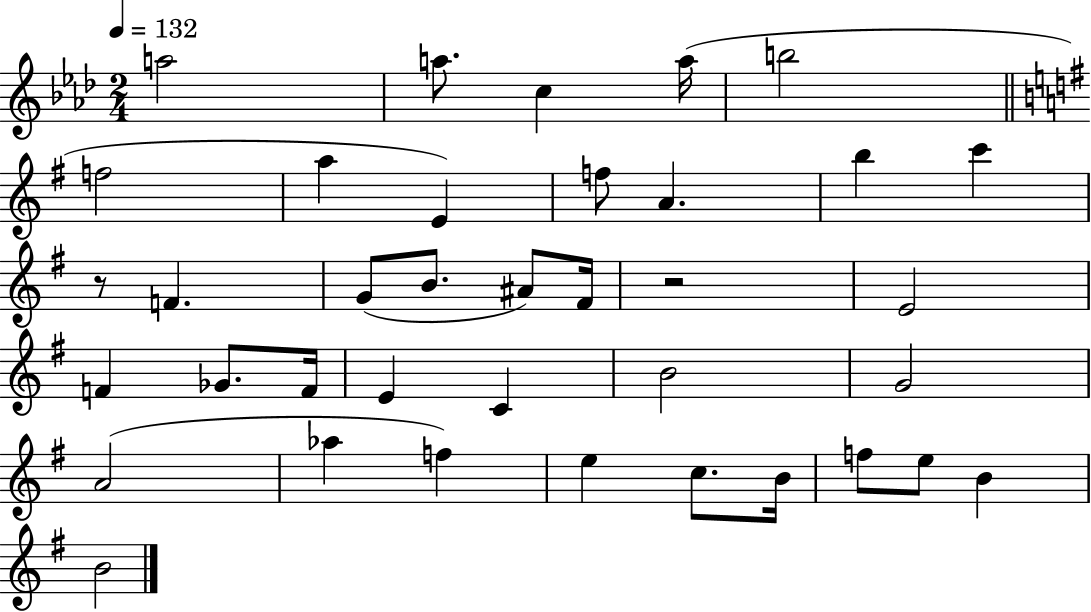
{
  \clef treble
  \numericTimeSignature
  \time 2/4
  \key aes \major
  \tempo 4 = 132
  a''2 | a''8. c''4 a''16( | b''2 | \bar "||" \break \key e \minor f''2 | a''4 e'4) | f''8 a'4. | b''4 c'''4 | \break r8 f'4. | g'8( b'8. ais'8) fis'16 | r2 | e'2 | \break f'4 ges'8. f'16 | e'4 c'4 | b'2 | g'2 | \break a'2( | aes''4 f''4) | e''4 c''8. b'16 | f''8 e''8 b'4 | \break b'2 | \bar "|."
}